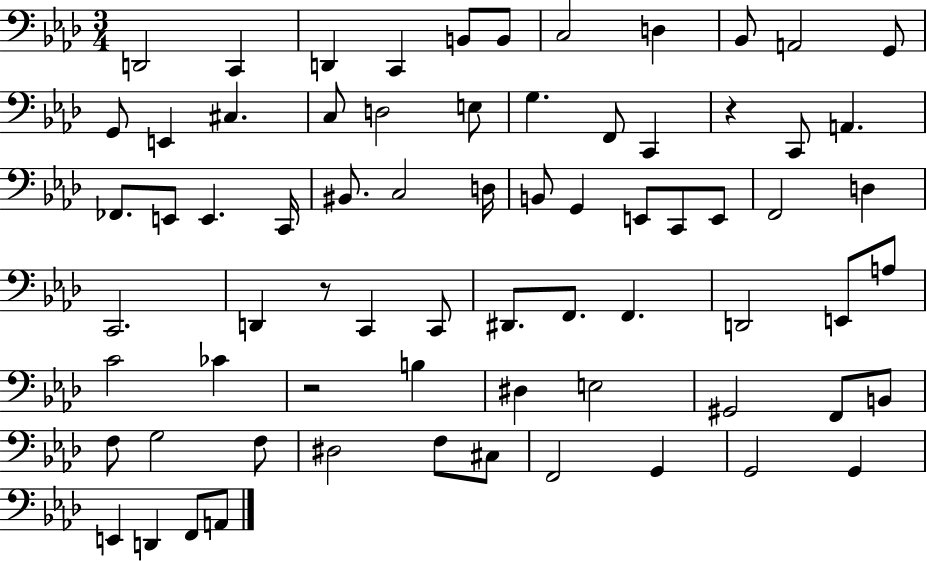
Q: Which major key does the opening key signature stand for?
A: Ab major